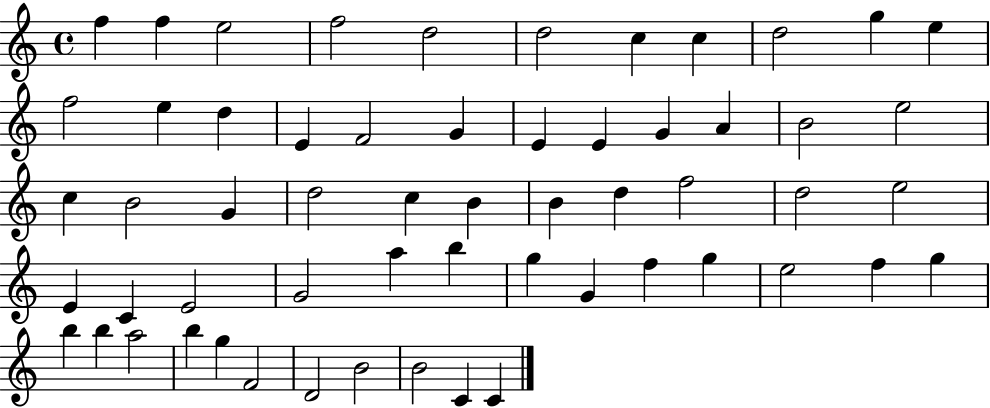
X:1
T:
M:C
L:1/8
K:C
f2 f2 e4 | f4 d4 | d4 c2 c2 | d4 g2 e2 |
f4 e2 d2 | E2 F4 G2 | E2 E2 G2 A2 | B4 e4 |
c2 B4 G2 | d4 c2 B2 | B2 d2 f4 | d4 e4 |
E2 C2 E4 | G4 a2 b2 | g2 G2 f2 g2 | e4 f2 g2 |
b2 b2 a4 | b2 g2 F4 | D4 B4 | B4 C2 C2 |]